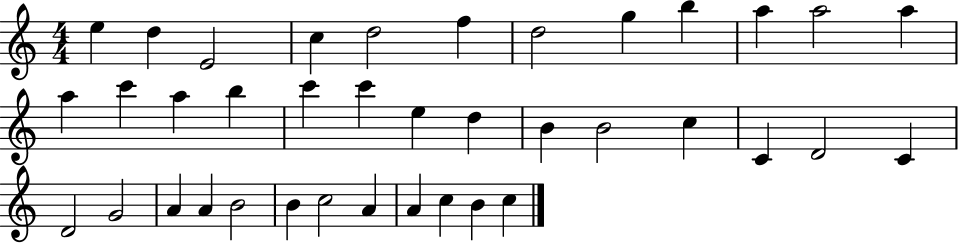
X:1
T:
M:4/4
L:1/8
K:C
e2 d2 E4 | c2 d4 f2 | d4 g2 b2 | a2 a4 a2 |
a2 c'2 a2 b2 | c'2 c'2 e2 d2 | B2 B4 c2 | C2 D4 C2 |
D4 G4 | A2 A2 B4 | B2 c4 A2 | A2 c2 B2 c2 |]